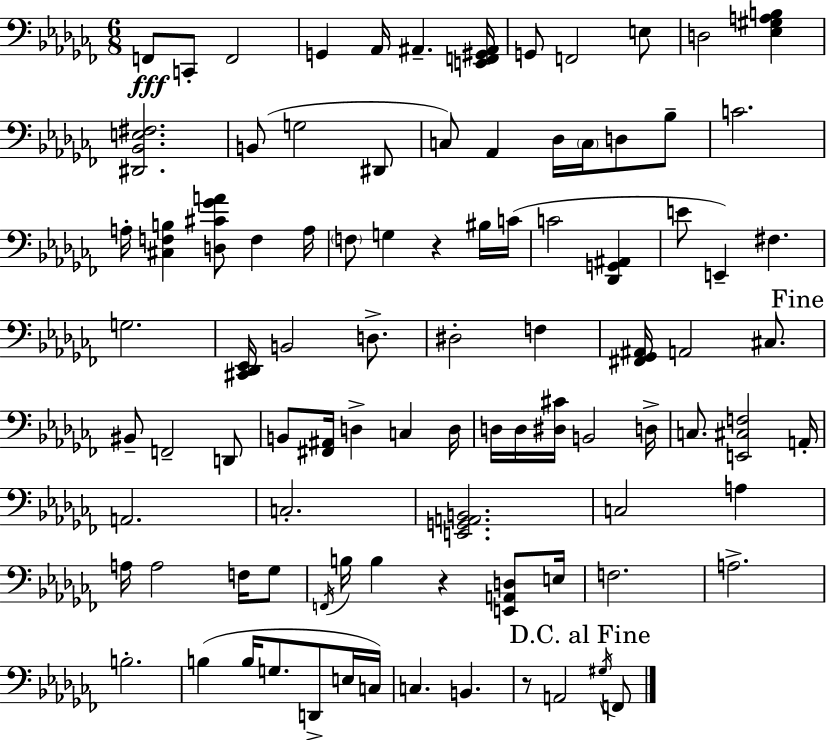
{
  \clef bass
  \numericTimeSignature
  \time 6/8
  \key aes \minor
  f,8\fff c,8-. f,2 | g,4 aes,16 ais,4.-- <e, f, gis, ais,>16 | g,8 f,2 e8 | d2 <ees gis a b>4 | \break <dis, bes, e fis>2. | b,8( g2 dis,8 | c8) aes,4 des16 \parenthesize c16 d8 bes8-- | c'2. | \break a16-. <cis f b>4 <d cis' ges' a'>8 f4 a16 | \parenthesize f8 g4 r4 bis16 c'16( | c'2 <des, g, ais,>4 | e'8 e,4--) fis4. | \break g2. | <cis, des, ees,>16 b,2 d8.-> | dis2-. f4 | <fis, ges, ais,>16 a,2 cis8. | \break \once \override Score.RehearsalMark.break-visibility = #begin-of-line-invisible \once \override Score.RehearsalMark.self-alignment-X = #RIGHT \mark "Fine" bis,8-- f,2-- d,8 | b,8 <fis, ais,>16 d4-> c4 d16 | d16 d16 <dis cis'>16 b,2 d16-> | c8. <e, cis f>2 a,16-. | \break a,2. | c2.-. | <e, g, a, b,>2. | c2 a4 | \break a16 a2 f16 ges8 | \acciaccatura { f,16 } b16 b4 r4 <e, a, d>8 e16 | f2. | a2.-> | \break b2.-. | b4( b16 g8. d,8-> e16 c16) | c4. b,4. | r8 a,2 \acciaccatura { gis16 } f,8 | \break \once \override Score.RehearsalMark.break-visibility = #begin-of-line-invisible \once \override Score.RehearsalMark.self-alignment-X = #RIGHT \mark "D.C. al Fine" \bar "|."
}